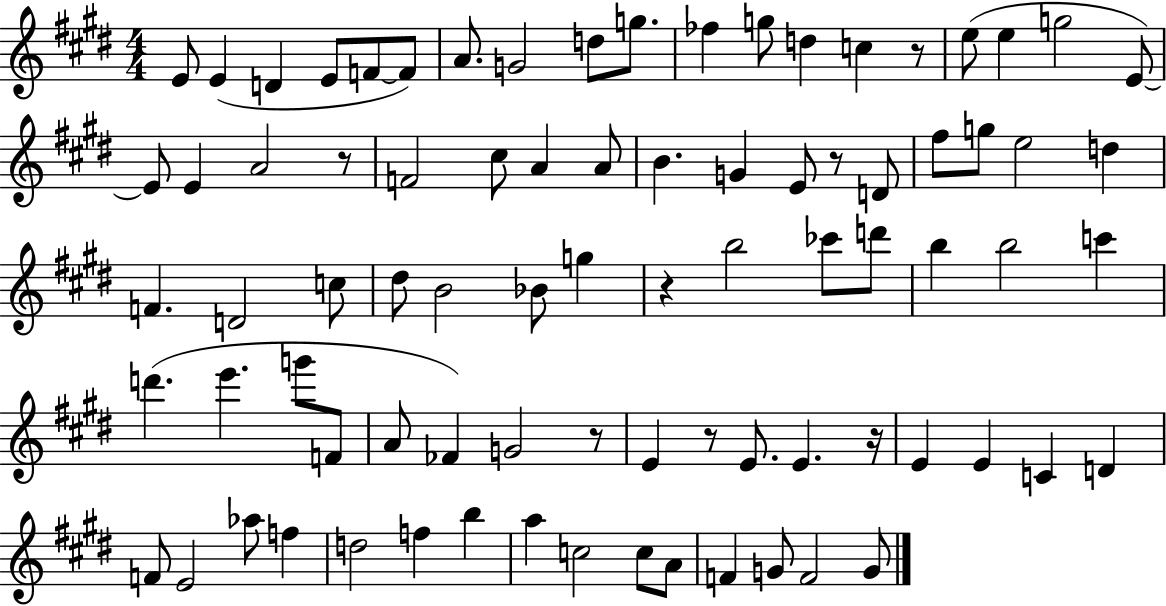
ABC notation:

X:1
T:
M:4/4
L:1/8
K:E
E (E2 =D2 E =F- =F) | A3/2 =G4 =d =g3/2 | _f2 =g =d2 =c2 z | (e e2 =g4 E-) |
E E2 A4 z | =F4 c A2 A | B3 =G2 E z =D | f =g e4 =d2 |
=F3 =D4 =c | d B4 _B =g2 | z2 b4 _c' =d' | b2 b4 =c'2 |
(=d'3 e'3 =g' =F | A _F2) =G4 z | E2 z E3/2 E3 z/2 | E2 E2 =C2 =D2 |
=F E4 _a =f2 | =d4 =f2 b2 | a2 =c4 =c A | =F2 =G =F4 =G |]